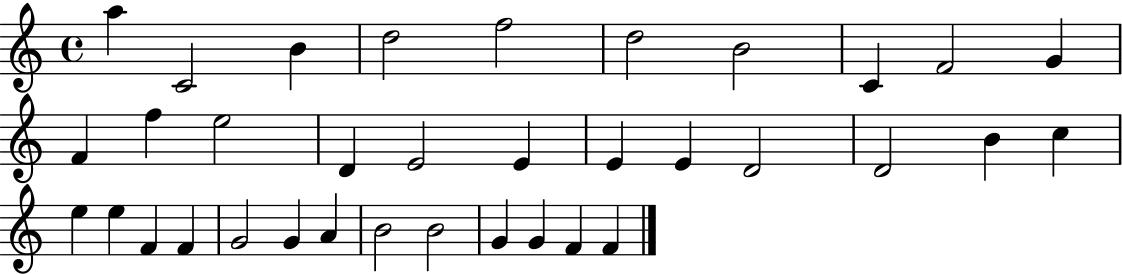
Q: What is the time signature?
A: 4/4